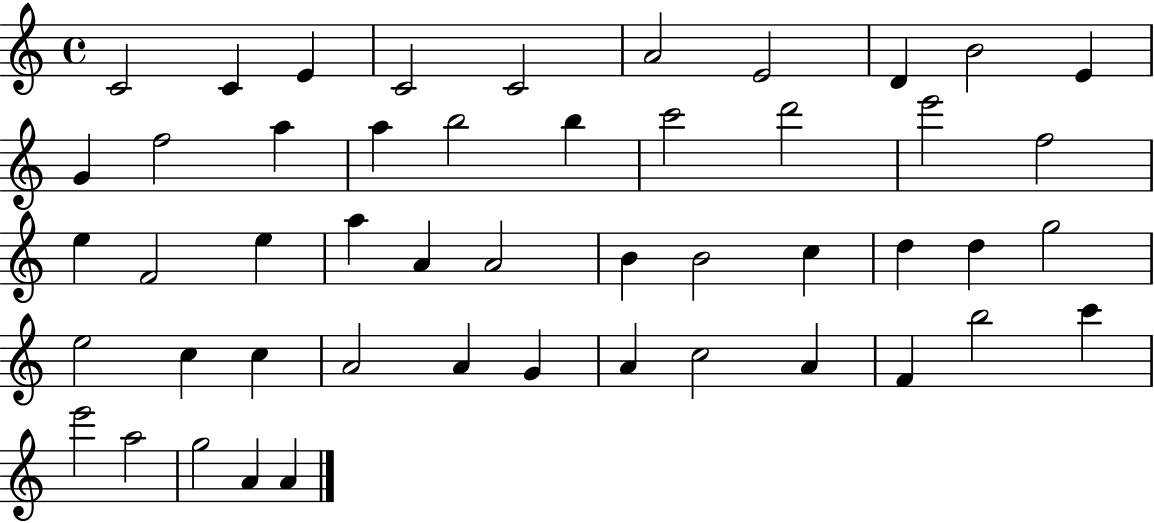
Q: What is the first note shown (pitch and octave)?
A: C4